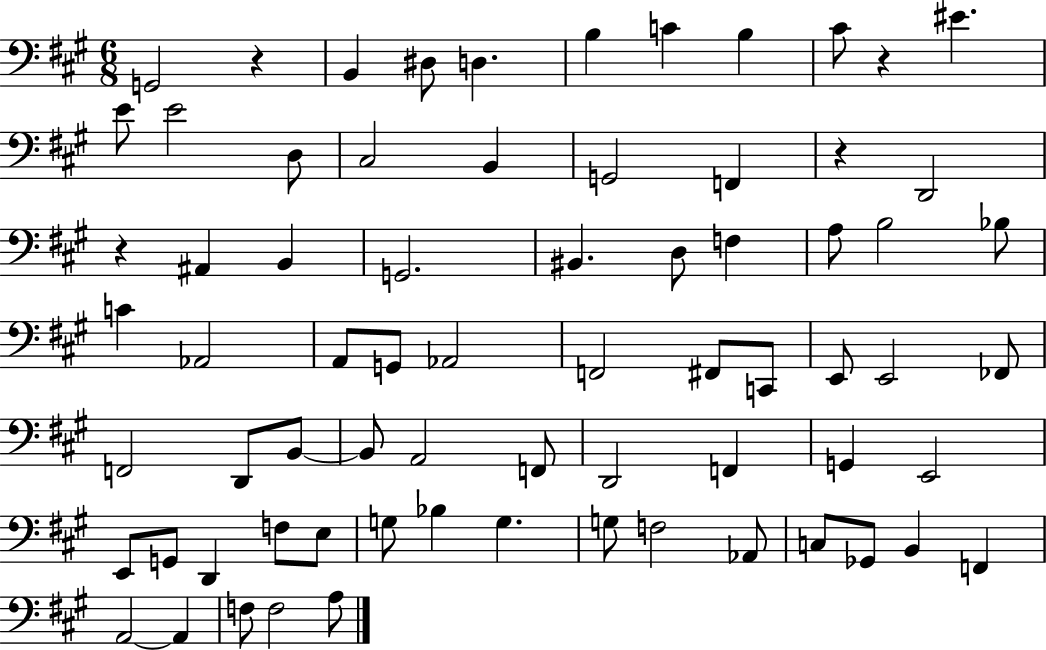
X:1
T:
M:6/8
L:1/8
K:A clef=bass
=G,,4 z2 | B,,2 ^D, =D,3 | B,2 =C2 B,2 | C z2 ^E3 |
E E4 D, | C,4 B,,2 | =G,,4 =F,,2 | z2 D,,4 |
z2 ^A,,2 B,,2 | =G,,6 | ^B,,3 D, =F,2 | A, B,4 _B, |
=C2 _A,,4 | A,, =G,, _A,,4 | =F,,4 ^F,, =C,, | E,, E,,4 _F,, |
=F,,4 D,, B,,- | B,, A,,4 =F,, | D,,4 =F,,2 | =G,,2 E,,4 |
E,, =G,, D,,2 =F, E, | =G, _B,2 =G,3 | =G, =F,4 _A,, | =C, _G,, B,,2 =F,,2 |
A,,4- A,,2 | =F, =F,4 A, |]